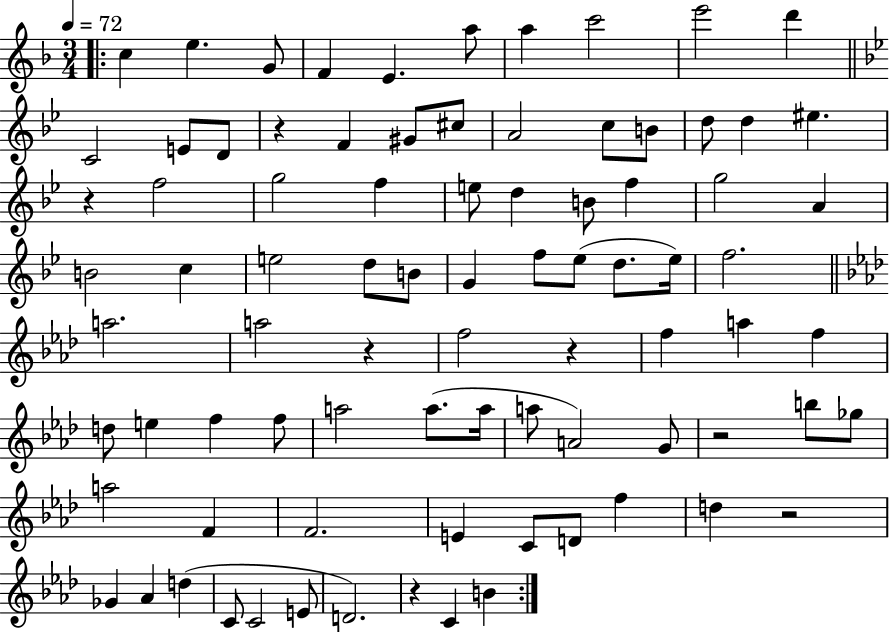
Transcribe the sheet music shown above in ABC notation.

X:1
T:
M:3/4
L:1/8
Q:1/4=72
K:F
|: c2 e3 G | F2 E3 a | a2 c'4 | e'4 d'2 ||
K:Gm
C4 =E D | z2 F2 ^G ^c | A4 c =B | d d2 ^e3 |
z2 f4 | g4 f2 | =e d2 =B f2 | g4 A2 |
=B4 c2 | =e4 d =B | G2 f (e d3/2 e/2) | f6 ||
K:Fm
=a6 | =a4 z2 | f4 z2 | f2 =a2 f2 |
=d =e2 f2 f | =a4 (=a3/2 =a/2 | =a =A4) G | z4 =b _g |
=a4 F2 | F6 | =E2 C =D f2 | =d2 z4 |
_G2 A2 (=d2 | C C4 =E | =D6) | z2 C2 =B2 :|